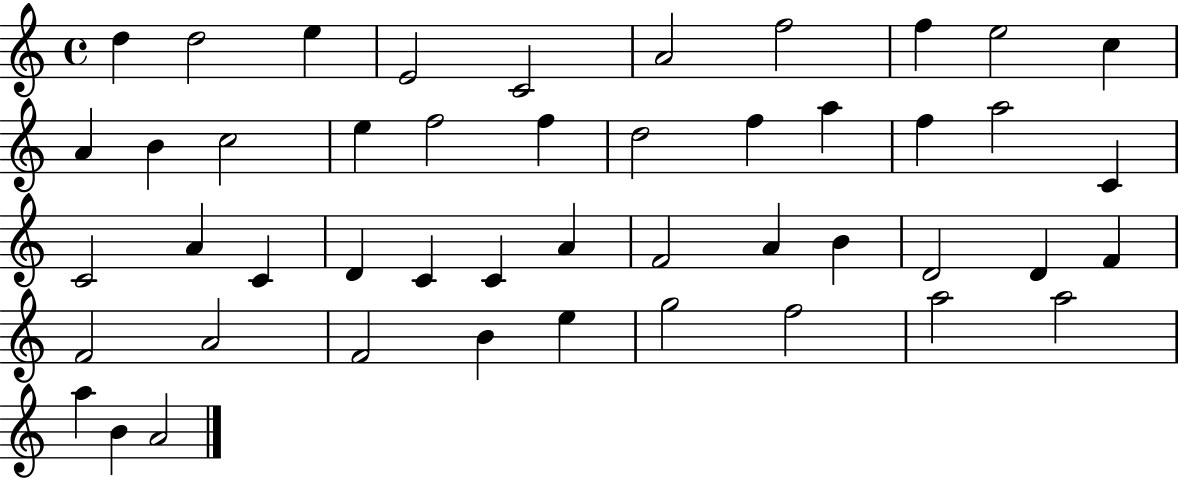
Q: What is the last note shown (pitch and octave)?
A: A4